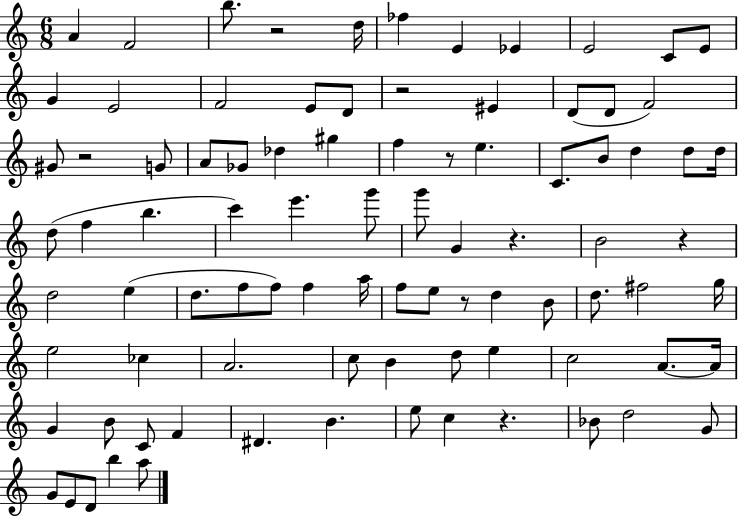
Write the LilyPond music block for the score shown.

{
  \clef treble
  \numericTimeSignature
  \time 6/8
  \key c \major
  a'4 f'2 | b''8. r2 d''16 | fes''4 e'4 ees'4 | e'2 c'8 e'8 | \break g'4 e'2 | f'2 e'8 d'8 | r2 eis'4 | d'8( d'8 f'2) | \break gis'8 r2 g'8 | a'8 ges'8 des''4 gis''4 | f''4 r8 e''4. | c'8. b'8 d''4 d''8 d''16 | \break d''8( f''4 b''4. | c'''4) e'''4. g'''8 | g'''8 g'4 r4. | b'2 r4 | \break d''2 e''4( | d''8. f''8 f''8) f''4 a''16 | f''8 e''8 r8 d''4 b'8 | d''8. fis''2 g''16 | \break e''2 ces''4 | a'2. | c''8 b'4 d''8 e''4 | c''2 a'8.~ a'16 | \break g'4 b'8 c'8 f'4 | dis'4. b'4. | e''8 c''4 r4. | bes'8 d''2 g'8 | \break g'8 e'8 d'8 b''4 a''8 | \bar "|."
}